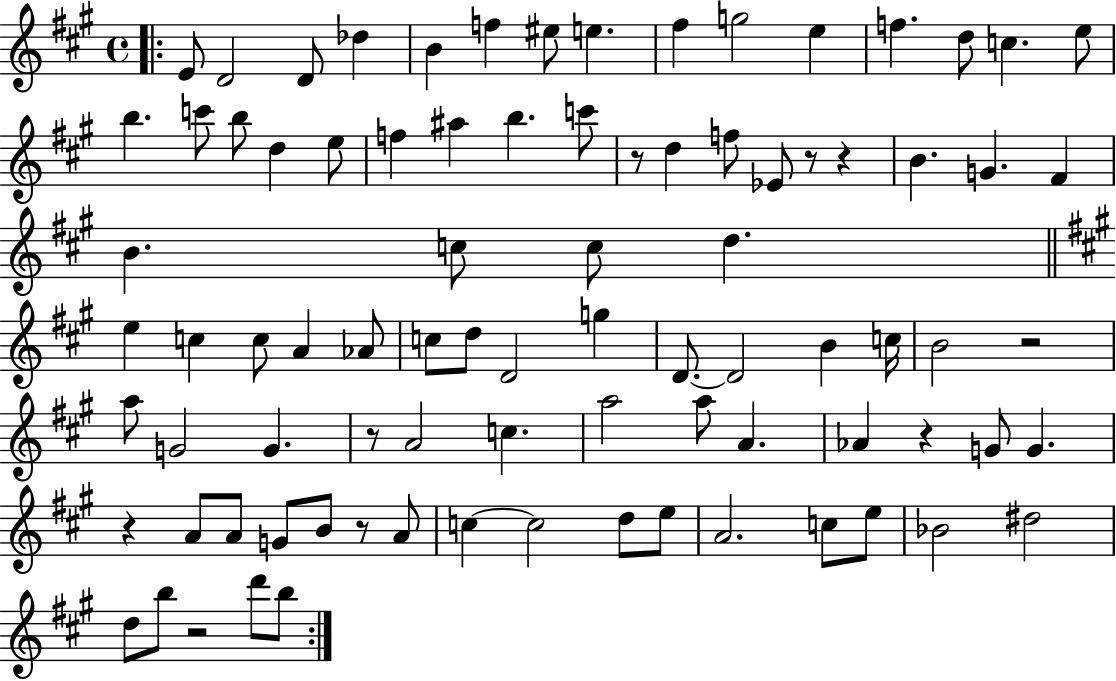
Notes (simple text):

E4/e D4/h D4/e Db5/q B4/q F5/q E#5/e E5/q. F#5/q G5/h E5/q F5/q. D5/e C5/q. E5/e B5/q. C6/e B5/e D5/q E5/e F5/q A#5/q B5/q. C6/e R/e D5/q F5/e Eb4/e R/e R/q B4/q. G4/q. F#4/q B4/q. C5/e C5/e D5/q. E5/q C5/q C5/e A4/q Ab4/e C5/e D5/e D4/h G5/q D4/e. D4/h B4/q C5/s B4/h R/h A5/e G4/h G4/q. R/e A4/h C5/q. A5/h A5/e A4/q. Ab4/q R/q G4/e G4/q. R/q A4/e A4/e G4/e B4/e R/e A4/e C5/q C5/h D5/e E5/e A4/h. C5/e E5/e Bb4/h D#5/h D5/e B5/e R/h D6/e B5/e